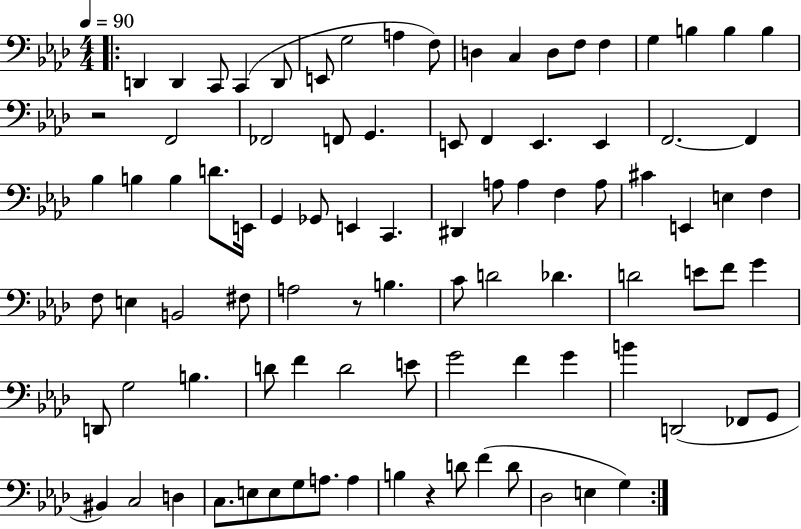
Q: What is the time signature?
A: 4/4